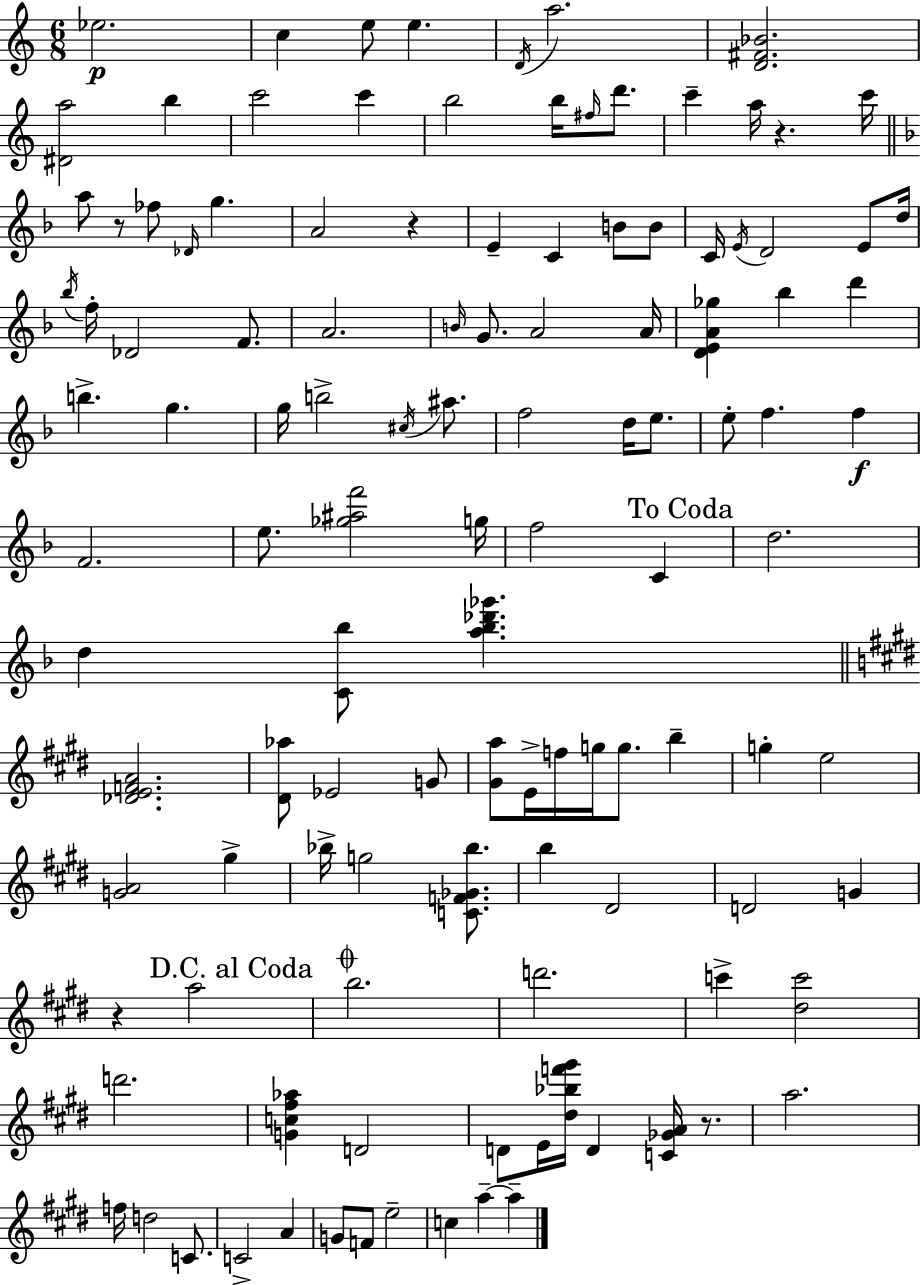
X:1
T:
M:6/8
L:1/8
K:Am
!p!_e6 | c2 e e3 | {/D/2} a6 | [D^F_B]6 |
[^Da]4 b2 | c'4 c'2 | b4 b/2 {^f/2} d'3/2 | !tenuto!c'2 a/2 z3 c'/2 ||
K:Dm
a z _f {_D/2} g3 | A4 z2 | !tenuto!E2 C2 =B =B | C/2 {/E/2} D4 E d/2 |
{/b/2} .f/2 _D4 F3/2 | A6 | {=B/2} G3/2 A4 A/2 | [DEA_g]2 b2 d'2 |
!accent!=b3 g3 | g/2 !accent!=b4 {/^c/2} ^a3/2 | f4 d/2 e3/2 | .e f3 !f!f2 |
F6 | e3/2 [_g^af']4 =g/2 | f4 C2 "^To Coda"| d6 |
d2 [Cb] [ab_d'_g']3 ||
K:E
[_DE=FA]6 | [D_a] _E4 =G | [Ga] !accent!E/2 =f/2 =g/2 =g3/2 !tenuto!b2 | .=g2 e4 |
[=GA]4 !accent!^g2 | !accent!_b/2 =g4 [=C=F_G_b]3/2 | b2 D4 | =D4 =G2 |
z2 a4 "^D.C. al Coda"| !coda!b6 | =d'6 | !accent!=c'2 [d=c']4 |
=d'6 | [=G=cf_a]2 =D4 | =D E/2 [^d_b=f'g']/2 =D2 [=C_GA]/2 z3/2 | a6 |
=f/2 =d4 =C3/2 | !accent!=C4 A2 | =G =F !tenuto!e4 | =c2 !tenuto!a2- !tenuto!a2 |]